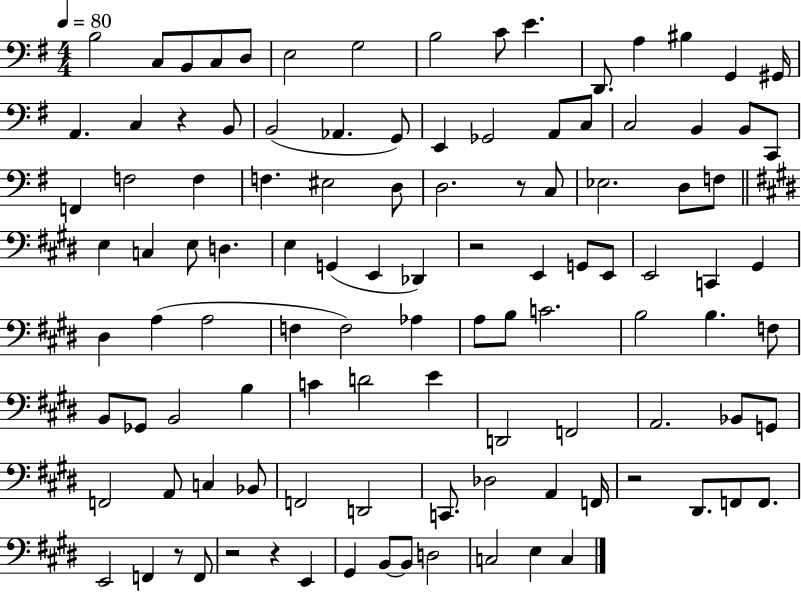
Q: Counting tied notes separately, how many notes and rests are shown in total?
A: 109